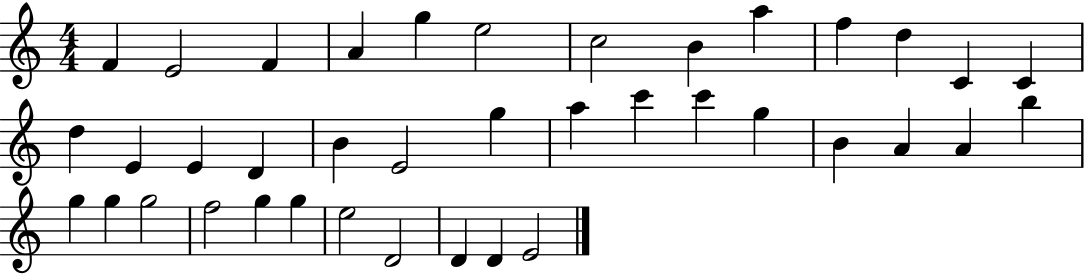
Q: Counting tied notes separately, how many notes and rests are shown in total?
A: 39